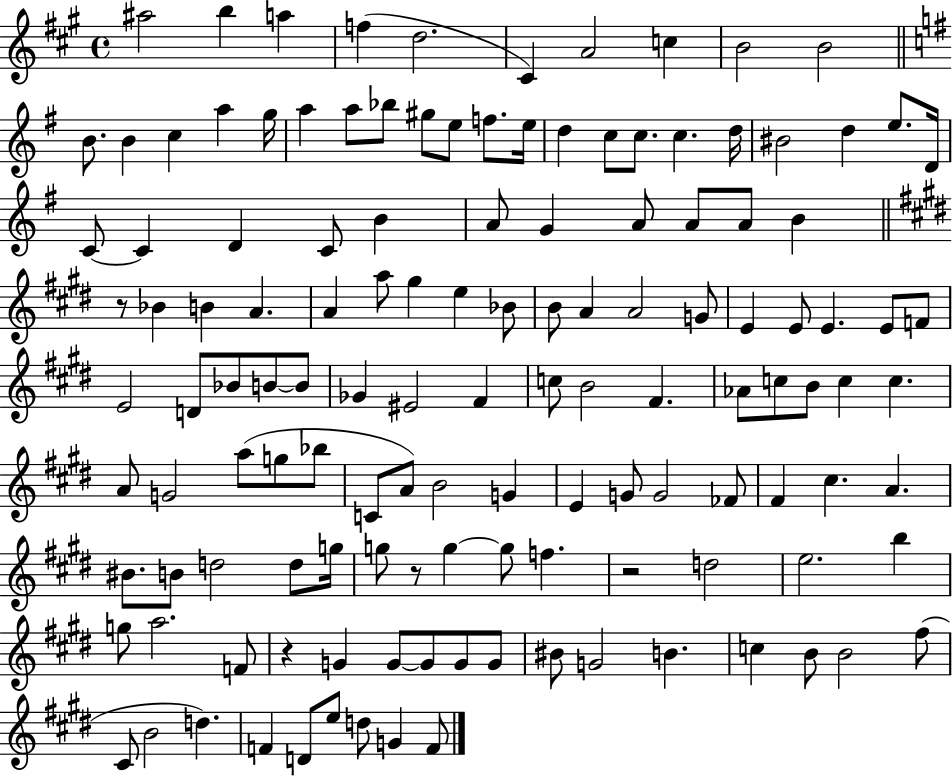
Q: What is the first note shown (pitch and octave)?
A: A#5